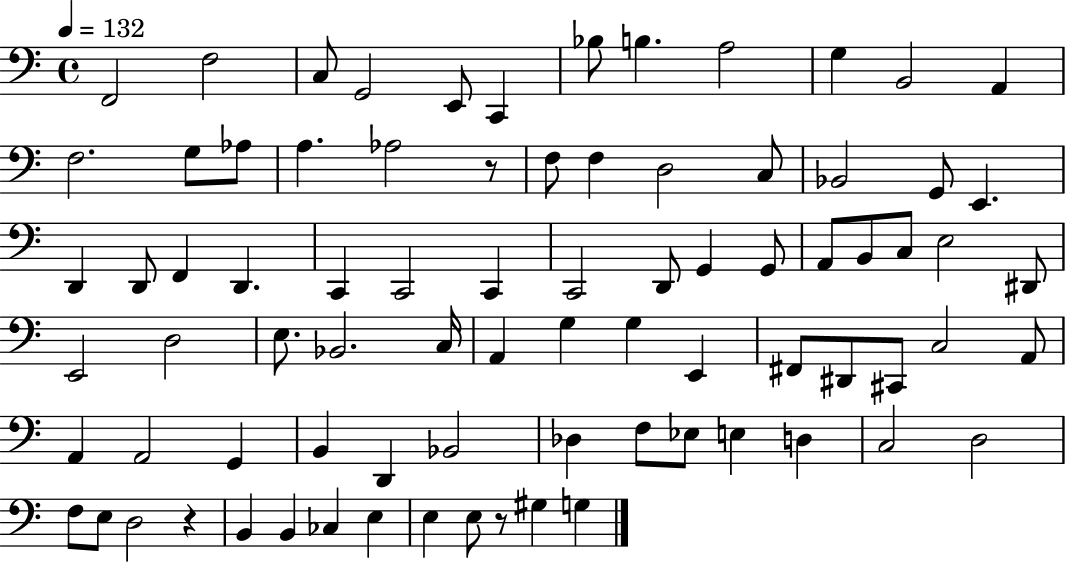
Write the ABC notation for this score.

X:1
T:
M:C
L:1/8
Q:1/4=132
K:C clef=bass
F,,4 F,4 | C, G,,4 E,, C,,2 | _B, =B,3 A,4 | G,2 B,,4 A,,2 |
F,6 G, _A, | A,3 _A,4 z | F, F,2 D,4 C, | _B,,4 G,, E,,3 |
D,,2 D,, F,,2 D,,3 | C,,2 C,,4 C,,2 | C,,4 D,, G,,2 G,, | A,, B,, C, E,4 ^D,, |
E,,4 D,4 | E,3/2 _B,,6 C,/2 | A,,2 G,2 G,2 E,,2 | ^F,, ^D,, ^C,, =C,4 A,, |
A,,2 A,,4 G,,2 | B,,2 D,,2 _B,,4 | _D,2 F, _E, =E,2 =D,2 | C,4 D,4 |
F, E, D,4 z2 | B,,2 B,,2 _C,2 E,2 | E,2 E, z ^G,2 =G,2 |]